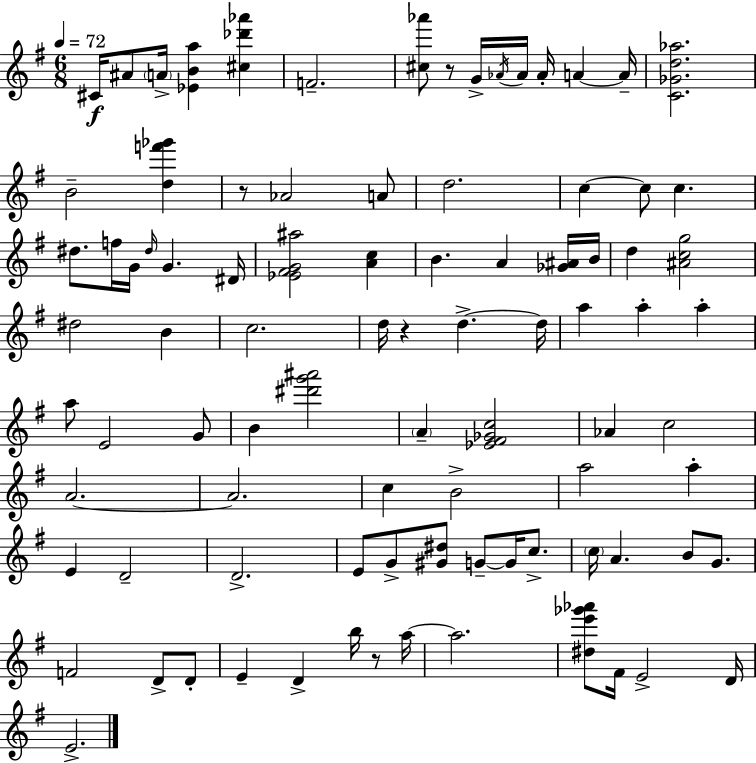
C#4/s A#4/e A4/s [Eb4,B4,A5]/q [C#5,Db6,Ab6]/q F4/h. [C#5,Ab6]/e R/e G4/s {Ab4/s} Ab4/s Ab4/s A4/q A4/s [C4,Gb4,D5,Ab5]/h. B4/h [D5,F6,Gb6]/q R/e Ab4/h A4/e D5/h. C5/q C5/e C5/q. D#5/e. F5/s G4/s {D#5/s} G4/q. D#4/s [Eb4,F#4,G4,A#5]/h [A4,C5]/q B4/q. A4/q [Gb4,A#4]/s B4/s D5/q [A#4,C5,G5]/h D#5/h B4/q C5/h. D5/s R/q D5/q. D5/s A5/q A5/q A5/q A5/e E4/h G4/e B4/q [D#6,G6,A#6]/h A4/q [Eb4,F#4,Gb4,C5]/h Ab4/q C5/h A4/h. A4/h. C5/q B4/h A5/h A5/q E4/q D4/h D4/h. E4/e G4/e [G#4,D#5]/e G4/e G4/s C5/e. C5/s A4/q. B4/e G4/e. F4/h D4/e D4/e E4/q D4/q B5/s R/e A5/s A5/h. [D#5,E6,Gb6,Ab6]/e F#4/s E4/h D4/s E4/h.